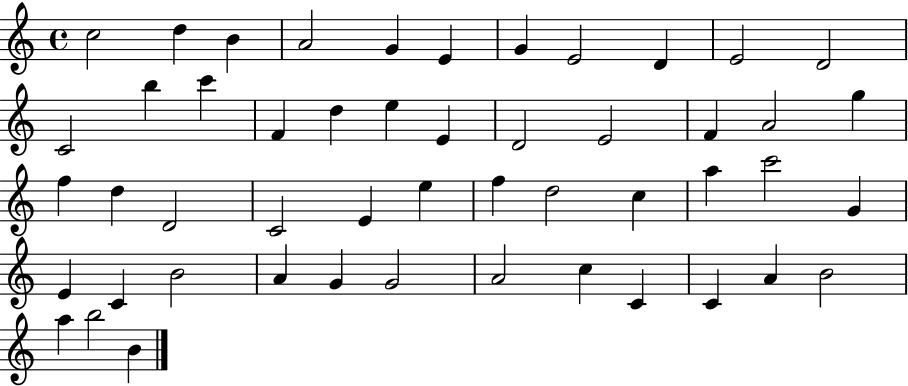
{
  \clef treble
  \time 4/4
  \defaultTimeSignature
  \key c \major
  c''2 d''4 b'4 | a'2 g'4 e'4 | g'4 e'2 d'4 | e'2 d'2 | \break c'2 b''4 c'''4 | f'4 d''4 e''4 e'4 | d'2 e'2 | f'4 a'2 g''4 | \break f''4 d''4 d'2 | c'2 e'4 e''4 | f''4 d''2 c''4 | a''4 c'''2 g'4 | \break e'4 c'4 b'2 | a'4 g'4 g'2 | a'2 c''4 c'4 | c'4 a'4 b'2 | \break a''4 b''2 b'4 | \bar "|."
}